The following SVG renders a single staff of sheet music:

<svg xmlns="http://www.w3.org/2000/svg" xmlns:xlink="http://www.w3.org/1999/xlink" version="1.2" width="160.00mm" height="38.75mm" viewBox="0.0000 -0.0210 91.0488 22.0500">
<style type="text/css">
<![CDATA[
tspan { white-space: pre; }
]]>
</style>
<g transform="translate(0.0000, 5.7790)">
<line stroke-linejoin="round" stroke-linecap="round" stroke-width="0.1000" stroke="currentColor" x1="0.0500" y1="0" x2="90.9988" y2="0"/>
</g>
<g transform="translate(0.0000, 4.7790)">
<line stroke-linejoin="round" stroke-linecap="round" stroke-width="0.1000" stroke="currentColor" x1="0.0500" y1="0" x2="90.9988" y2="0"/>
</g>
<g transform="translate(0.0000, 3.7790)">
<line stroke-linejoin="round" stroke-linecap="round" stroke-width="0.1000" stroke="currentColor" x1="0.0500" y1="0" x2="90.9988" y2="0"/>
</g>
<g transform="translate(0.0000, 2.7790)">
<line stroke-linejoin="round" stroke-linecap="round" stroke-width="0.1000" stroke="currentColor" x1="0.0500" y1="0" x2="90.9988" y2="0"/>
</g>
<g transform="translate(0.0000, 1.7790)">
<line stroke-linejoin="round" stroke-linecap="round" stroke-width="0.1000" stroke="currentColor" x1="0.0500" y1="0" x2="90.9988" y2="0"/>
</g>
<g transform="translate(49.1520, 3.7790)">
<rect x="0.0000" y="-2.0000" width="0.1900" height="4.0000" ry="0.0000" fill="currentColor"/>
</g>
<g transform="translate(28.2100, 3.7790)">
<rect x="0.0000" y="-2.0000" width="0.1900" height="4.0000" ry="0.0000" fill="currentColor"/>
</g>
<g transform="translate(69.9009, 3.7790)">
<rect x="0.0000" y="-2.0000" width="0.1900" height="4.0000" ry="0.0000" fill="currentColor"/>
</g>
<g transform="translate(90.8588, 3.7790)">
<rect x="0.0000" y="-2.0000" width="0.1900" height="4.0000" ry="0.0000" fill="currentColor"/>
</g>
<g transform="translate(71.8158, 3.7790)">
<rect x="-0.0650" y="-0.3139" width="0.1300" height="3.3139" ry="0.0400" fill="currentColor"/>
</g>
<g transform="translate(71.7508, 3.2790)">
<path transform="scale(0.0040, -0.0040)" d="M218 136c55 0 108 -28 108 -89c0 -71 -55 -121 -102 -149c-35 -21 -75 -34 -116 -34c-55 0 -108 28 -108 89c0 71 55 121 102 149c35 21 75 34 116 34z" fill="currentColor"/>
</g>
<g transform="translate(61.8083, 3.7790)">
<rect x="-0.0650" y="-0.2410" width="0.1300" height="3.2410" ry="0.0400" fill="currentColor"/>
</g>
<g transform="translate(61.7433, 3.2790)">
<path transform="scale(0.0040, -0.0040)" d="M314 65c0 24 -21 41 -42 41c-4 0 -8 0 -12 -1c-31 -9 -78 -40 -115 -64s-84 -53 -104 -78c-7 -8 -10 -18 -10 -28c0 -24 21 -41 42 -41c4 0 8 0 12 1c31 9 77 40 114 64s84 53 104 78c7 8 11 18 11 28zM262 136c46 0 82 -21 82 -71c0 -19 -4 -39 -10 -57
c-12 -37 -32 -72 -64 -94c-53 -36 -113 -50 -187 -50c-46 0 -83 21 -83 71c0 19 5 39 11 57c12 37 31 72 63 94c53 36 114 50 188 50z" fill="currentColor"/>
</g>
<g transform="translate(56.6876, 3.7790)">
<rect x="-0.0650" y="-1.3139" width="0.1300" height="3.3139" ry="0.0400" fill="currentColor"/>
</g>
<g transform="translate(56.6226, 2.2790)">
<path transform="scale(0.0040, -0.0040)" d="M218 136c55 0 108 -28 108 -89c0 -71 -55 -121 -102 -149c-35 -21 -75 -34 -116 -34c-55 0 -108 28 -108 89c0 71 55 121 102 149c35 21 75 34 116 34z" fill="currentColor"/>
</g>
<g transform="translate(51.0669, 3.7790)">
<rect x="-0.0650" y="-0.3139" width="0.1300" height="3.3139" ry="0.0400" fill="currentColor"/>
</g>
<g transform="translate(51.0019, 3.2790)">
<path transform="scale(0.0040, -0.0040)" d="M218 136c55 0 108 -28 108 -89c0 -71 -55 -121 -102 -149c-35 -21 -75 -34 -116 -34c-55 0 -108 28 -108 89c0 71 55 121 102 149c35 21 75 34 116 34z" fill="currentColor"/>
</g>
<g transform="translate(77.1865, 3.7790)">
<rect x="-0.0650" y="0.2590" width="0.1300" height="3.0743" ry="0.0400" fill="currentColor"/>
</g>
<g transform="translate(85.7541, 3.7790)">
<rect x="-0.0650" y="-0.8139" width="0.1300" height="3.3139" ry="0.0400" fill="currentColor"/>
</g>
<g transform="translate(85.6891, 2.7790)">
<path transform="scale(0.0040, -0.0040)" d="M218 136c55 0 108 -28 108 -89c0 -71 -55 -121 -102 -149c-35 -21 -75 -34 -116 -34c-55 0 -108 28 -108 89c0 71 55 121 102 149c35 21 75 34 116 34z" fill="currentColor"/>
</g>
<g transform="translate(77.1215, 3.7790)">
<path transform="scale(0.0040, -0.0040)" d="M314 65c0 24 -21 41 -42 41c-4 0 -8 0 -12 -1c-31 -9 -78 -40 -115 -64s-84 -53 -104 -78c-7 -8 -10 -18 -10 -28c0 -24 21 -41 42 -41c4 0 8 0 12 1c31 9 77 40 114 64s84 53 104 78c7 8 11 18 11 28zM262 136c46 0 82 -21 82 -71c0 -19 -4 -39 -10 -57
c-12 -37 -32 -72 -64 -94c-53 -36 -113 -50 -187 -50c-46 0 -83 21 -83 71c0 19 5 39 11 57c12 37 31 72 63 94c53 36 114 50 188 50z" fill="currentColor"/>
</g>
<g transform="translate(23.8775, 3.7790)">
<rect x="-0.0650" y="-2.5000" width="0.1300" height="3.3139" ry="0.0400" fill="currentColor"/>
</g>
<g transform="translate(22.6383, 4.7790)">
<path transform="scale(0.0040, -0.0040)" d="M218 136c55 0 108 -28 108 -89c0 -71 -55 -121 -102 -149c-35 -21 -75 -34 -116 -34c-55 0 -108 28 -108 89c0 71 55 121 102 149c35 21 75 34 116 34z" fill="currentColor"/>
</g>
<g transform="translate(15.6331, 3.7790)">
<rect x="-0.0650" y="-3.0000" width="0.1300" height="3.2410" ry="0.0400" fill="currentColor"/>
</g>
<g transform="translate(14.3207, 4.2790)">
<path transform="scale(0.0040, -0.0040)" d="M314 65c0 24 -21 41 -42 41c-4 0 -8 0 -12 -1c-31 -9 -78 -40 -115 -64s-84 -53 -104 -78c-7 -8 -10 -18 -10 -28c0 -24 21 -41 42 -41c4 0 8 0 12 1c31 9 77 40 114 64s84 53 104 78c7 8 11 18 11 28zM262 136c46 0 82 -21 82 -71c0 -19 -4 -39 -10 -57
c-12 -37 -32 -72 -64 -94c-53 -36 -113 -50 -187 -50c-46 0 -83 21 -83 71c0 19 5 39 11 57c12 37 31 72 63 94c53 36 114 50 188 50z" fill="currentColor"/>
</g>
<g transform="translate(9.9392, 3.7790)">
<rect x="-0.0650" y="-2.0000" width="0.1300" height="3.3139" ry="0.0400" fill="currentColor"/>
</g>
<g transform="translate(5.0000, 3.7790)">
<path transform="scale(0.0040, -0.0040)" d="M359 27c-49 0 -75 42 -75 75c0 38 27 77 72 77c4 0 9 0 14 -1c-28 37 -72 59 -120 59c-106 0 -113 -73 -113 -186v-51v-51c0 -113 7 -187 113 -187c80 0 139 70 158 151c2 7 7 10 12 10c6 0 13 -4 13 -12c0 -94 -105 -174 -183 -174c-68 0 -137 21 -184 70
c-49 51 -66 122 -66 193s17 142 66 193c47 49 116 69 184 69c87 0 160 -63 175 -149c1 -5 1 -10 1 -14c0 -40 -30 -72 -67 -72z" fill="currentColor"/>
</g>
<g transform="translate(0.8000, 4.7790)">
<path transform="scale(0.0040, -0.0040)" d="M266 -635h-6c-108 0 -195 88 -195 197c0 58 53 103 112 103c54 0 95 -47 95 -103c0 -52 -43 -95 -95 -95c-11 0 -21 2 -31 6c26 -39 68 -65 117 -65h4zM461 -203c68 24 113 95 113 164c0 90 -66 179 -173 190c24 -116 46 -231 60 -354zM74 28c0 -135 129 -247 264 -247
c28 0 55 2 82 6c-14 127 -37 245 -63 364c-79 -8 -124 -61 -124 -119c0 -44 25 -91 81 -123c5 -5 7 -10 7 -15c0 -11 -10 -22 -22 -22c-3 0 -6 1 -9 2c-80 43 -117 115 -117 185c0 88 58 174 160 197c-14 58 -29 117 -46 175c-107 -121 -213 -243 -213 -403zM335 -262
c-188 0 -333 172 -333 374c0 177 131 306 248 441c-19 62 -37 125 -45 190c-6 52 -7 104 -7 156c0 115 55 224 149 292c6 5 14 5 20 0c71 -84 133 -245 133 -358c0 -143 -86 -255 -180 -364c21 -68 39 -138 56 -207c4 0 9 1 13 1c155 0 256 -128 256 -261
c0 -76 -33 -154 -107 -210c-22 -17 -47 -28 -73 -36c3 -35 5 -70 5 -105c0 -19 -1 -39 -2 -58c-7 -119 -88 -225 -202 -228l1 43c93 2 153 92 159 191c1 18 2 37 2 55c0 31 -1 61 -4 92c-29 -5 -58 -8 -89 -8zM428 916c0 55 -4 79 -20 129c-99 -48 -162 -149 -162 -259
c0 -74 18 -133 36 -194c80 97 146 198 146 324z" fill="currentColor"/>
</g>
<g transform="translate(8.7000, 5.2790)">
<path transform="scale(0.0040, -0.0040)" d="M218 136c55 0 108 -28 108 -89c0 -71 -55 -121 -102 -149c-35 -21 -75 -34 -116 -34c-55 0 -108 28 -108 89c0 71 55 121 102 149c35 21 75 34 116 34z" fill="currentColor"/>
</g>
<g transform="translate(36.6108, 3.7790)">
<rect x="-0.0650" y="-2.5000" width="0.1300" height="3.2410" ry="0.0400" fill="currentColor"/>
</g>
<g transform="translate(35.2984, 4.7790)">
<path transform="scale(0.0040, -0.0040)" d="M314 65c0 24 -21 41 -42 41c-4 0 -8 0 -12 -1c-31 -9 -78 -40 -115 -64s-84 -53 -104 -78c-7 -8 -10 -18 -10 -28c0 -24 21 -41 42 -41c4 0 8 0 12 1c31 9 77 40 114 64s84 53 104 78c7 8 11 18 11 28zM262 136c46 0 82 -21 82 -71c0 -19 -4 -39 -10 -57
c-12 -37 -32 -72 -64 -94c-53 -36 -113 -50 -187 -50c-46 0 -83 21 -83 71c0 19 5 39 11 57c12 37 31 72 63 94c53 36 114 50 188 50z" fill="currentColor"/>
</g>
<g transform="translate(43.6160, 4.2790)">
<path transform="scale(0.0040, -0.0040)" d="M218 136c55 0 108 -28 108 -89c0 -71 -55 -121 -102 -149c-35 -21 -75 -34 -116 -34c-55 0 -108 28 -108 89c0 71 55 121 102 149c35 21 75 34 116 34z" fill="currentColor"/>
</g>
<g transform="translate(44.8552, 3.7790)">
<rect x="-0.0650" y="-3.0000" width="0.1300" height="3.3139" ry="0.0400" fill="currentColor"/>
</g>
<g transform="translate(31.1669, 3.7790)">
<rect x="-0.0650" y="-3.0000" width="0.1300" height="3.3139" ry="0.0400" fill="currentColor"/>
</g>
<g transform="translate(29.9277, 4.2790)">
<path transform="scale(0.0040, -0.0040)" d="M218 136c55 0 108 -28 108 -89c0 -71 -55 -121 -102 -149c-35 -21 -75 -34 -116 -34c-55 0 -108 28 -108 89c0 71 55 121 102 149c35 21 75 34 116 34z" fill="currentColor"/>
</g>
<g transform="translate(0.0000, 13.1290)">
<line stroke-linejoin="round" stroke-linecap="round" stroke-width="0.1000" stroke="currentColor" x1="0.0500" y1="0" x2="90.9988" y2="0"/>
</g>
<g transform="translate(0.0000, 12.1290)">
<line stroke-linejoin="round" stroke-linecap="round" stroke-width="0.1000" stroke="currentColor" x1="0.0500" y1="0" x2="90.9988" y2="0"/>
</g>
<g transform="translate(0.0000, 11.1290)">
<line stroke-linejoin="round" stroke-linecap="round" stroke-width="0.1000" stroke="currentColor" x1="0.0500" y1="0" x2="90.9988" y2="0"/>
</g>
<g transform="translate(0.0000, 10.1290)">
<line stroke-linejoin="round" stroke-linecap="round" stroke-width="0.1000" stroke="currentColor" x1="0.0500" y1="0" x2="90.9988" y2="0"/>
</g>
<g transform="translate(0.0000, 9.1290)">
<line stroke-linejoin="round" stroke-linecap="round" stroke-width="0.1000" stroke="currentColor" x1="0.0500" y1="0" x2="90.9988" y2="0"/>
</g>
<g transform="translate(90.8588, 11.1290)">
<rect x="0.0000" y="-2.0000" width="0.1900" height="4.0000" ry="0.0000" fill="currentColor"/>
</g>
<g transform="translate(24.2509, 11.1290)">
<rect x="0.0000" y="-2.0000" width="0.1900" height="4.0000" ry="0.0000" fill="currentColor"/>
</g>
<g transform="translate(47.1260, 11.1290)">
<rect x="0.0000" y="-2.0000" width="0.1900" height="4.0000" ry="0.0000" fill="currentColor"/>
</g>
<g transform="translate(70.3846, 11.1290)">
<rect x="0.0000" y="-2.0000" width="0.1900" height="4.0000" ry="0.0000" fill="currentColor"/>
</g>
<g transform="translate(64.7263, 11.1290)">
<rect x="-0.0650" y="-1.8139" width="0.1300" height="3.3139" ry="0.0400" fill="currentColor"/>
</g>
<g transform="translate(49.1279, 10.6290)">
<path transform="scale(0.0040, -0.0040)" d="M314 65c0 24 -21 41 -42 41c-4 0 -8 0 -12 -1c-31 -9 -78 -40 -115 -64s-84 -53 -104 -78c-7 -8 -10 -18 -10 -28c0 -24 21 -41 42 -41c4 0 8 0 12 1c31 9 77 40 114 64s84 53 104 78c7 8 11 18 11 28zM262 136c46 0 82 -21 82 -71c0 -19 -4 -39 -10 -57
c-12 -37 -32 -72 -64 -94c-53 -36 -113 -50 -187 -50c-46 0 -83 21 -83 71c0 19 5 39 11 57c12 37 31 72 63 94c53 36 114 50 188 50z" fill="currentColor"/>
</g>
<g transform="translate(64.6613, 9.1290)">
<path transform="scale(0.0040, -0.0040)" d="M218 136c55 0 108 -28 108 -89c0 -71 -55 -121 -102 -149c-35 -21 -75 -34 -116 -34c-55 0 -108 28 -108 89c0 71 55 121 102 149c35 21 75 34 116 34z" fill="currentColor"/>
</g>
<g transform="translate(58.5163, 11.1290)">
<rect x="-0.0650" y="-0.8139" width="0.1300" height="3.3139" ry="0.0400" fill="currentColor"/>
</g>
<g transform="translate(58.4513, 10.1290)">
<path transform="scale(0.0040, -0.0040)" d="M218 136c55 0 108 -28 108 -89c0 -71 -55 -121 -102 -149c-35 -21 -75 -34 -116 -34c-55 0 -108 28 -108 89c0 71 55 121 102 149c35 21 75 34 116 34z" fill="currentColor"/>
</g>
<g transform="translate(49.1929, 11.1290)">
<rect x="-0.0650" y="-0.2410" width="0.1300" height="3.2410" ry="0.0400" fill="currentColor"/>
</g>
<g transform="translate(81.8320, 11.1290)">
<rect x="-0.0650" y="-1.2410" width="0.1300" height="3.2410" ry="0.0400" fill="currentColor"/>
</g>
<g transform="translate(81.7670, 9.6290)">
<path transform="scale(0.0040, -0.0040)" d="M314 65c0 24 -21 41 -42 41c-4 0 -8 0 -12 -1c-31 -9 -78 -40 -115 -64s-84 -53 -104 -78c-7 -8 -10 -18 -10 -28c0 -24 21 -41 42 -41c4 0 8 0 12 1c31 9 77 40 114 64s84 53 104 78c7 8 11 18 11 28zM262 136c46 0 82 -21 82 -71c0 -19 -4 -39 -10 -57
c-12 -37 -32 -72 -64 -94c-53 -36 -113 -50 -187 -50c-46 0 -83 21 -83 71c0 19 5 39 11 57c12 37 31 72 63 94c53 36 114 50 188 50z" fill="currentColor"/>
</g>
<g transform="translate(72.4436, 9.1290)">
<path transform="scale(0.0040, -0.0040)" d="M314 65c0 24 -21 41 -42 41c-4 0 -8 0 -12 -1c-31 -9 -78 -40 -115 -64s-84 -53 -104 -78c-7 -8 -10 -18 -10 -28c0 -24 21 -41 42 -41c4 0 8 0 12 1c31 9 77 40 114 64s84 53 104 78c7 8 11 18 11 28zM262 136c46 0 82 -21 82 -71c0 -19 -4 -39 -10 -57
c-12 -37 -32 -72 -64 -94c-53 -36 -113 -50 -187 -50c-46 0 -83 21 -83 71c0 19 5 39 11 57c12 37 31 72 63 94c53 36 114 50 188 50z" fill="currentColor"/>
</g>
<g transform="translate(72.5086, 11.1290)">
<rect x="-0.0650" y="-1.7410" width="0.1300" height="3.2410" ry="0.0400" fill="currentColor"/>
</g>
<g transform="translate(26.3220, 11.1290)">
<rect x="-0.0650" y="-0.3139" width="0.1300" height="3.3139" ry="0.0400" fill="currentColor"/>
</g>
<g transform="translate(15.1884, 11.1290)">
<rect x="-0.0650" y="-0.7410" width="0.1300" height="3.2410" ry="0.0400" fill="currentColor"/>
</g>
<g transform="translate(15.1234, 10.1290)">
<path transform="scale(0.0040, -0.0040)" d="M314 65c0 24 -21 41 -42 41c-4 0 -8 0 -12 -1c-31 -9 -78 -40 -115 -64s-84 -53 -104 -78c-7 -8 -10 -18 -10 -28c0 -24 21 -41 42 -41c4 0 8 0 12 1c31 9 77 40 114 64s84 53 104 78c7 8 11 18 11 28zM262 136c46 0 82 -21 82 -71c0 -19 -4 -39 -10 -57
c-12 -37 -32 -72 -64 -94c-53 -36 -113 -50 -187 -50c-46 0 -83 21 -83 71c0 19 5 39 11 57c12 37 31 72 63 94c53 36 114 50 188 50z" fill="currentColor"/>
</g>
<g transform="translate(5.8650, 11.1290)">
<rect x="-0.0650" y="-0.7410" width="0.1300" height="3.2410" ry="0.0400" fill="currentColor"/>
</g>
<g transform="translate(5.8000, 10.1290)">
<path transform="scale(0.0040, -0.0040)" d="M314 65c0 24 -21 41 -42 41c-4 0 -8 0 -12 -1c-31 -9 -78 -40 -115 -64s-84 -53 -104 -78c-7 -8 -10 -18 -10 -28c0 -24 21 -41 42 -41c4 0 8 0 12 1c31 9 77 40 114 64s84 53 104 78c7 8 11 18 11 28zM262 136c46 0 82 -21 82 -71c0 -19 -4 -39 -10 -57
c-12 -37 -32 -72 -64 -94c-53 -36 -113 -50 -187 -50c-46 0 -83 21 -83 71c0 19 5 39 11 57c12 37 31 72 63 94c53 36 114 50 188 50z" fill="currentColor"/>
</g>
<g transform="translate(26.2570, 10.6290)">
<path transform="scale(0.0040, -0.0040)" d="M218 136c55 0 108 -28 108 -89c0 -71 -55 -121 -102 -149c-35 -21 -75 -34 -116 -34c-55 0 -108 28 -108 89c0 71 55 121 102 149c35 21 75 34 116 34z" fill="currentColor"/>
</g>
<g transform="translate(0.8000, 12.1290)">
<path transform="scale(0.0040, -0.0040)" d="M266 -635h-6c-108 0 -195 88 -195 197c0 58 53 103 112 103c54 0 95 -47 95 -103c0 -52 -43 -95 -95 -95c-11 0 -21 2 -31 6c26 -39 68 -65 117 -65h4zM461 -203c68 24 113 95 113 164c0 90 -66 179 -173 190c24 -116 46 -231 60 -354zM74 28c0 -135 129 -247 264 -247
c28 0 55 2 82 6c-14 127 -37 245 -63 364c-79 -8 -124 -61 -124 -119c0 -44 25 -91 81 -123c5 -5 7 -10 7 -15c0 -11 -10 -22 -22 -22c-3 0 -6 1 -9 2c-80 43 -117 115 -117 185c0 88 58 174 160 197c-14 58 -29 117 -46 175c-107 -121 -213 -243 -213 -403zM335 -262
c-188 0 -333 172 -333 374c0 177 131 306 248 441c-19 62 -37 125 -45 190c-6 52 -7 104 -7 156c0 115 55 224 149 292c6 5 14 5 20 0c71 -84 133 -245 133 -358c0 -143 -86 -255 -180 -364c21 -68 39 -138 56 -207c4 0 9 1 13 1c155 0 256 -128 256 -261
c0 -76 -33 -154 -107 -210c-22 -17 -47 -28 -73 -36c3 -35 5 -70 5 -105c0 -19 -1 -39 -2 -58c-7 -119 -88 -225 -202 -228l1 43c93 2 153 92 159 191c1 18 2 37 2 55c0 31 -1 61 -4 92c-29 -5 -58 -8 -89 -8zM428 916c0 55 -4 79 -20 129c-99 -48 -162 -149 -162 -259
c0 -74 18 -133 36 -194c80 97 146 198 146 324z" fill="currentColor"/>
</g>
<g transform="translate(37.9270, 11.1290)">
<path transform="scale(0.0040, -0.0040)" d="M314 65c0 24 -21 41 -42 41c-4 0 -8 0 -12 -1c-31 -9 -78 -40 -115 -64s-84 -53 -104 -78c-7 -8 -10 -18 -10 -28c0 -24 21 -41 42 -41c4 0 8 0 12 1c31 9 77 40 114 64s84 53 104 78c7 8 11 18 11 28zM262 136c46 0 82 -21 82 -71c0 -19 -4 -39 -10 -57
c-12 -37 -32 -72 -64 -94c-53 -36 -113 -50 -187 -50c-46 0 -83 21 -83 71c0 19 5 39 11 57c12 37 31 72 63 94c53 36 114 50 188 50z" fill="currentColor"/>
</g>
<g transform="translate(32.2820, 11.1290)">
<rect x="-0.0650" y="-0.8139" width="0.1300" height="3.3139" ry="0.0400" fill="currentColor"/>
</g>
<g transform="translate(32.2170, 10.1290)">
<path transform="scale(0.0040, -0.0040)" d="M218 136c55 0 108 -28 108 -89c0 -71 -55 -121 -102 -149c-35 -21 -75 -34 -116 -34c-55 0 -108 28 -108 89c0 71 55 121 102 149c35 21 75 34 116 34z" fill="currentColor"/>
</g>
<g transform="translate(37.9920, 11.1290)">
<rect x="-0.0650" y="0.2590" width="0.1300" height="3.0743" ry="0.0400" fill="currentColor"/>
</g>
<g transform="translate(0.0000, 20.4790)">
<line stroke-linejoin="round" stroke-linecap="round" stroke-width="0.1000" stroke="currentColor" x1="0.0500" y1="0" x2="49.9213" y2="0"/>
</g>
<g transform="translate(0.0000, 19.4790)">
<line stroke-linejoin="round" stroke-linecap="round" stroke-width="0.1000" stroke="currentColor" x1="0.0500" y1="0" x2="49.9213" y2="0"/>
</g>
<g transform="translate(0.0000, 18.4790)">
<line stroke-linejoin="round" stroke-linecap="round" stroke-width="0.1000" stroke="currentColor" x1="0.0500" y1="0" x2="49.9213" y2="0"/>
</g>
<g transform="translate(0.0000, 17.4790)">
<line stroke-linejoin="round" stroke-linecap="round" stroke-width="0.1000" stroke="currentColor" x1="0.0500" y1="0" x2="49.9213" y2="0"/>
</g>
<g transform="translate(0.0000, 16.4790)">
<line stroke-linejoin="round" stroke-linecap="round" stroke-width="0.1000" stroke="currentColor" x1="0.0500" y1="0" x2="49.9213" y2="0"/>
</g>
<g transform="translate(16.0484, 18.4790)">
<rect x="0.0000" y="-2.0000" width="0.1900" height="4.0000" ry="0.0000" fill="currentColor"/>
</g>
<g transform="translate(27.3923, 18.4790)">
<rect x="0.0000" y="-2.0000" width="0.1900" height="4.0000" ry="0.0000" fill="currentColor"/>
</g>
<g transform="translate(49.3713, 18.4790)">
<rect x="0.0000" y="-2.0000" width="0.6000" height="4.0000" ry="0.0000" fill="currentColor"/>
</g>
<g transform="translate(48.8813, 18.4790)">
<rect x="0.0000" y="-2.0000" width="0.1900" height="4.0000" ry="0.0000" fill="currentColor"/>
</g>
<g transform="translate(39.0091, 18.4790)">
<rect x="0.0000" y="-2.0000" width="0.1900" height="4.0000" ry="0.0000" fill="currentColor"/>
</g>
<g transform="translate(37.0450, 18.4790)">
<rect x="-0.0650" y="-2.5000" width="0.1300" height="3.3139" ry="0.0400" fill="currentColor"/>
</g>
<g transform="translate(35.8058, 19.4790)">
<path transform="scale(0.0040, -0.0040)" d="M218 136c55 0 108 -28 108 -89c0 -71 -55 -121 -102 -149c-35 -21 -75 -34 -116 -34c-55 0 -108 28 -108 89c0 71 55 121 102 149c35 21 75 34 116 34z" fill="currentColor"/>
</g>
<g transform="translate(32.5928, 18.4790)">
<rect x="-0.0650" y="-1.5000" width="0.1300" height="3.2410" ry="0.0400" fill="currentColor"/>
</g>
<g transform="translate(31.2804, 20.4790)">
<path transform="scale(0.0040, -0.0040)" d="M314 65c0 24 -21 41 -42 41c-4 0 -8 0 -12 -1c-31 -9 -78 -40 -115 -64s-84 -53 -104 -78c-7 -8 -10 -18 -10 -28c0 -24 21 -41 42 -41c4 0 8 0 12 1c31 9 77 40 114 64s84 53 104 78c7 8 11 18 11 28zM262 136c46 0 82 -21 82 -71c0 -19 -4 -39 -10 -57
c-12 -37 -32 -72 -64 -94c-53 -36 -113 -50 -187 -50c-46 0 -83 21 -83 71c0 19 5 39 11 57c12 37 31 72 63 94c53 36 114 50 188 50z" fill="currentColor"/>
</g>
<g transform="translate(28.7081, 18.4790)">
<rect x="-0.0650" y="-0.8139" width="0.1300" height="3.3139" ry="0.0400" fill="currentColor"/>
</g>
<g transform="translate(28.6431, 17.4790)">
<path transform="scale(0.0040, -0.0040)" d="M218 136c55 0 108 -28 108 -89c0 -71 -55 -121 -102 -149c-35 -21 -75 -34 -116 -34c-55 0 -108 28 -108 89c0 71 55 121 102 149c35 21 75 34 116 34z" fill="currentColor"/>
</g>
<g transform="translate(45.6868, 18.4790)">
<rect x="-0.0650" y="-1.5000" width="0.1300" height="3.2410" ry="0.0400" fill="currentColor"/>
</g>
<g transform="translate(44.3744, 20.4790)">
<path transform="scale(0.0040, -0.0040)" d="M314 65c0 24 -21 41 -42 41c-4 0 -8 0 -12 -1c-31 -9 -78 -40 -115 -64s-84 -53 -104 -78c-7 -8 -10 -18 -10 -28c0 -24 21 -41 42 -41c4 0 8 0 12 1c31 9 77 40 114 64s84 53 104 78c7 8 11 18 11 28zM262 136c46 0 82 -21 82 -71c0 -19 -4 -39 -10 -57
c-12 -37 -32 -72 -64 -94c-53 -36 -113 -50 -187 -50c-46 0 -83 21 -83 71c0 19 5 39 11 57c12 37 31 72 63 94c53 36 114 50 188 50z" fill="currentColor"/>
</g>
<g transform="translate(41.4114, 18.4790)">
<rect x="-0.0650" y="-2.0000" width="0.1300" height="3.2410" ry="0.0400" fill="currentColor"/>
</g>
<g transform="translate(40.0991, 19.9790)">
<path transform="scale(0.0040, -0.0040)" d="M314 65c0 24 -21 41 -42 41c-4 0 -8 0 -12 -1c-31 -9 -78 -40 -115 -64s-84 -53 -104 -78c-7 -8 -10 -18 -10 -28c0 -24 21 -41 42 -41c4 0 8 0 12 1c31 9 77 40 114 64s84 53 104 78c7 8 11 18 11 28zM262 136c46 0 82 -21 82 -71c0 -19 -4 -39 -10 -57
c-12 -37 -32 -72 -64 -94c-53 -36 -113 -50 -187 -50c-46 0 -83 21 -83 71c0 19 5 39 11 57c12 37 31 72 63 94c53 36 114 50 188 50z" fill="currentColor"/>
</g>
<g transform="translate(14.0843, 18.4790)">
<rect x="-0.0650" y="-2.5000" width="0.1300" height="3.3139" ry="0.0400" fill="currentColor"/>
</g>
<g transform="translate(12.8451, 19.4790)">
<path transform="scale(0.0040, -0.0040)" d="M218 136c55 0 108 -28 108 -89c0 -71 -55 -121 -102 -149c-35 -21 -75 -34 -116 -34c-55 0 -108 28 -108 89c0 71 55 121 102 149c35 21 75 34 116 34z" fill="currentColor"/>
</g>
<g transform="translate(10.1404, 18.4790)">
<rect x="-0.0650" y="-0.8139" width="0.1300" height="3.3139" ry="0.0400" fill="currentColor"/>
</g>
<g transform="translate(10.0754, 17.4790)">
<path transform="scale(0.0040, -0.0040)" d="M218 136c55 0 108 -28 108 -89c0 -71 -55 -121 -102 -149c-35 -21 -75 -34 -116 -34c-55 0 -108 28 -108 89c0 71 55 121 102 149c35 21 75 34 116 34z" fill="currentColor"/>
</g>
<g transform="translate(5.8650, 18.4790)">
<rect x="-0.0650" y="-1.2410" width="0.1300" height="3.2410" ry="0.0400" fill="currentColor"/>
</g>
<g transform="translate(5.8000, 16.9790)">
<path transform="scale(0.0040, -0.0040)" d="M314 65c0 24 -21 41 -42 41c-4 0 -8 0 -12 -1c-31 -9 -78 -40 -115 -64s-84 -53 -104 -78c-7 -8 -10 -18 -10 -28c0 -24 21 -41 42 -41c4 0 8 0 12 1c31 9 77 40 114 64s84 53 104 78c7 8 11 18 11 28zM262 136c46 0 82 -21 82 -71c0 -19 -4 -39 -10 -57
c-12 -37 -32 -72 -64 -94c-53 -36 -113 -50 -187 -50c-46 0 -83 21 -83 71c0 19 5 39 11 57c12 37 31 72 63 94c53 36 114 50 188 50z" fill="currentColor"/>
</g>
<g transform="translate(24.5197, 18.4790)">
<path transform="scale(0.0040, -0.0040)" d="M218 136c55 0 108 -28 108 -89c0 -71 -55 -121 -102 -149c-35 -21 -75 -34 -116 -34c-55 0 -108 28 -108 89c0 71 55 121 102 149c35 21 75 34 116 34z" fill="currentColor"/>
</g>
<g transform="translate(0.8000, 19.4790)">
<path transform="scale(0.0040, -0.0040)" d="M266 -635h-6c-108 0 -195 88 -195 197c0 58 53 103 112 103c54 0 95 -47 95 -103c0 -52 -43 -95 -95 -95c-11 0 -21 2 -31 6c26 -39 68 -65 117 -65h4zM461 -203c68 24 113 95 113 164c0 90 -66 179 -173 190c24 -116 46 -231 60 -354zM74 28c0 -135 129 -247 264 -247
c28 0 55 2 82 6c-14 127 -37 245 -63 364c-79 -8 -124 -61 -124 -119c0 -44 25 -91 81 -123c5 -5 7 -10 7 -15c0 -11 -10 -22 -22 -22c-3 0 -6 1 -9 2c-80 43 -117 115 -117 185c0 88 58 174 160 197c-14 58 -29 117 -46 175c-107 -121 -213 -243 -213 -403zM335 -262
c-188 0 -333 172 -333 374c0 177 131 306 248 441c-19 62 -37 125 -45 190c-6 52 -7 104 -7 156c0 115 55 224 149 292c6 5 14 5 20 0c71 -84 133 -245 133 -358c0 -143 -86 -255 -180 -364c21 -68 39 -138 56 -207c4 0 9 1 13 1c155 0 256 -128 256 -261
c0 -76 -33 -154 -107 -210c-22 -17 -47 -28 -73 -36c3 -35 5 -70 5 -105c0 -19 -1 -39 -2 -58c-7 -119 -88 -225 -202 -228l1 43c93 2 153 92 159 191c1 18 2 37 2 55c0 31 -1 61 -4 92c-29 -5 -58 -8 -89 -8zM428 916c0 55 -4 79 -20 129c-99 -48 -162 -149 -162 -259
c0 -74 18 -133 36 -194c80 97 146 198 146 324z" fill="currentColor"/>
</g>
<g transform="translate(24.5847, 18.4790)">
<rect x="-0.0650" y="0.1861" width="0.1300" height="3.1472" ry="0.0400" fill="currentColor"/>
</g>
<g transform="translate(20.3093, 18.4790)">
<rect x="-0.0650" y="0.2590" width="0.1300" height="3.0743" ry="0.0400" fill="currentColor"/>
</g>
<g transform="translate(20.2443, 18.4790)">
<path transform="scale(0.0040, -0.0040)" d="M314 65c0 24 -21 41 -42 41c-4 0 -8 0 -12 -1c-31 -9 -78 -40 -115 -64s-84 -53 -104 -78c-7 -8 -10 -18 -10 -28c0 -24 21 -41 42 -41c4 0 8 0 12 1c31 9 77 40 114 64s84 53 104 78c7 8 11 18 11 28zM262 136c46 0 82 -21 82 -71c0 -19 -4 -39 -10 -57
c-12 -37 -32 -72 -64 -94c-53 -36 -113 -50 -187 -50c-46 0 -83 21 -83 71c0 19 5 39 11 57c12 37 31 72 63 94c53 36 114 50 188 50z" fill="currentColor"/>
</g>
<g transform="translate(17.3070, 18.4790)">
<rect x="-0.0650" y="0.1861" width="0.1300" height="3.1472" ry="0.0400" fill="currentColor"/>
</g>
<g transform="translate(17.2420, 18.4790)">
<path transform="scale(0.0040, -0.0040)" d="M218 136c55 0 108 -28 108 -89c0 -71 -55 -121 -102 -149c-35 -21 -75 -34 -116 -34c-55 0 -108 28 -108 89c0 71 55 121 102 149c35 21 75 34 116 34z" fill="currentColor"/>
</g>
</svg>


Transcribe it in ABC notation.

X:1
T:
M:C
L:1/8
K:C
F2 A4 G2 | A2 G4 A2 | c2 e2 c4 | c2 B4 d2 |
d4 d4 | c2 d2 B4 | c4 d2 f2 | f4 e4 |
e4 d2 G2 | B2 B4 B2 | d2 E4 G2 | F4 E4 |]